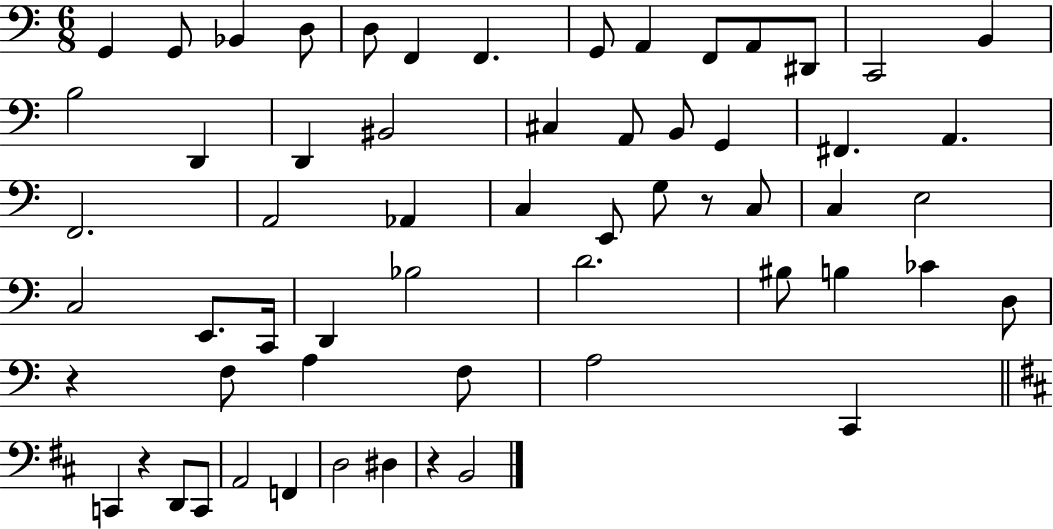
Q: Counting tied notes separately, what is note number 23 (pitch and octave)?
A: F#2